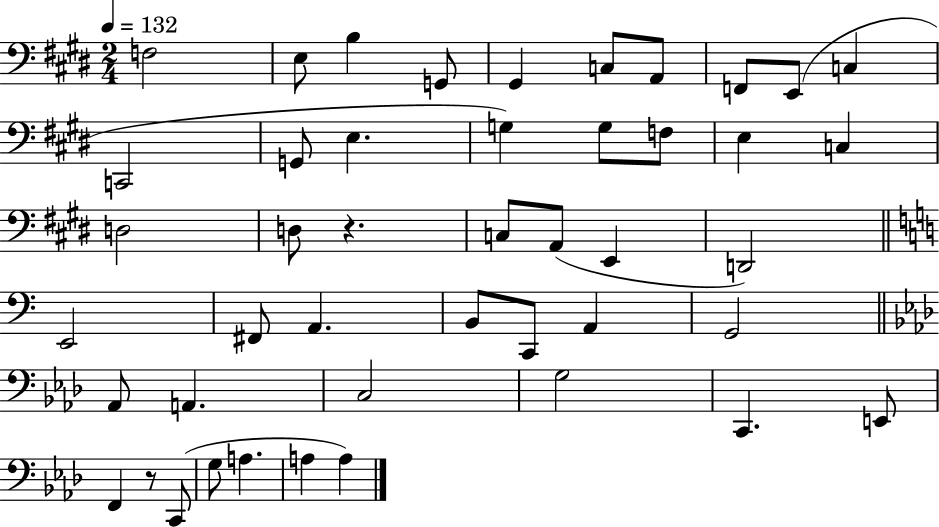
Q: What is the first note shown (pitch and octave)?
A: F3